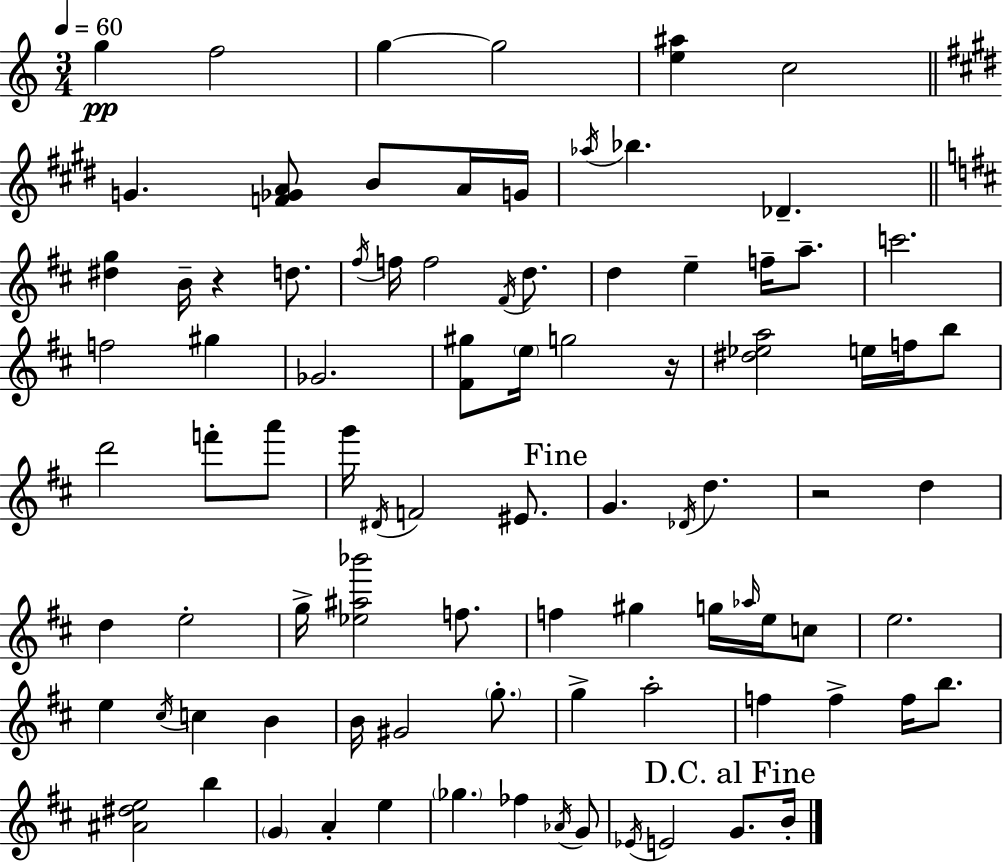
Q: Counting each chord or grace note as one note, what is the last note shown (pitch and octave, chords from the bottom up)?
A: B4